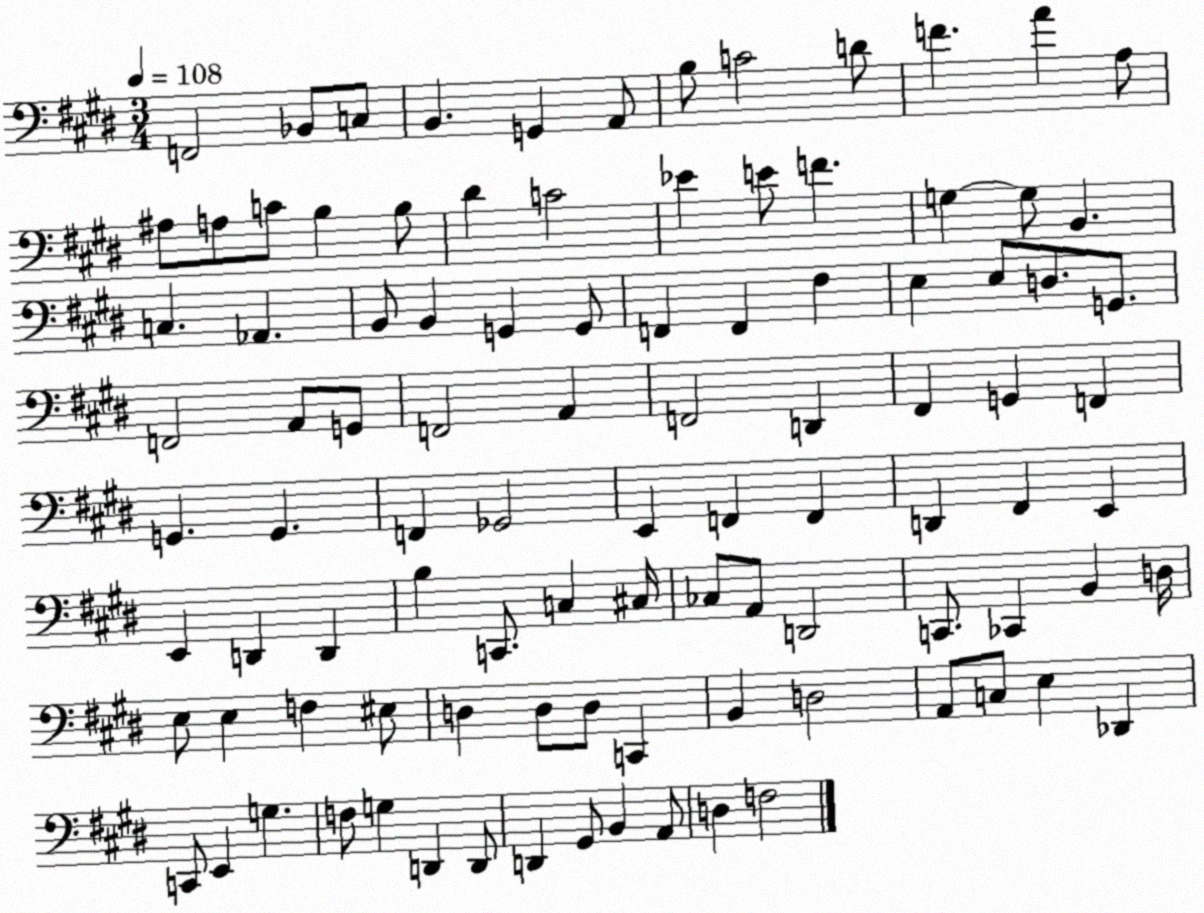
X:1
T:
M:3/4
L:1/8
Q:1/4=108
K:E clef=bass
=F,,4 _B,, =C, | B,,3 =G,,2 A,, | B, =C4 =D | =F3 A2 A, |
^A, =A, =C B,2 B, | D2 =C4 | _E2 =E =F3 | =G,2- =G, B,,3 |
=C,3 _A,,3 | B,, B,,2 =G,,2 =G,, | =F,,2 =F,,2 ^F,2 | E,2 E, =D,3/2 =G,,3/2 |
=F,,4 A,, =G,, | =F,,4 A,,2 | =F,,4 =D,,2 | F,,2 =G,,2 =F,,2 |
=G,,3 =G,,3 | =F,,2 _G,,4 | E,,2 =F,,2 =F,,2 | =D,,2 F,,2 E,,2 |
E,,2 =D,,2 =D,,2 | B,2 =C,,3/2 =C,2 ^C,/2 | _C, A,, =D,,4 | =C,,3/2 _C,,2 B,,2 =D,/2 |
E, E,2 =F,2 ^E, | =D,2 =D, =D, =C,,2 | B,,2 =D,4 | A,, =C, E,2 _D,,2 |
=C,, E,,2 =G,3 | =F, =G,2 =D,,2 =D,, | =D,,2 G,, B,,2 A,, | =D,2 =F,4 |]